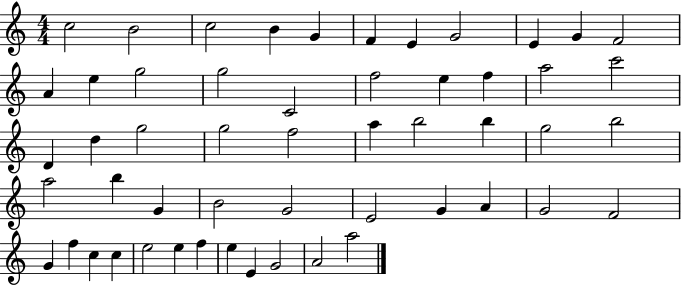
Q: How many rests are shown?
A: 0